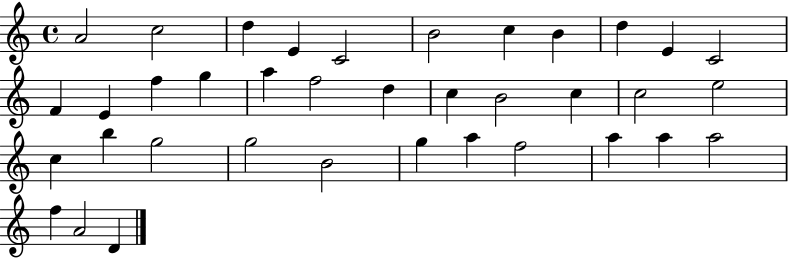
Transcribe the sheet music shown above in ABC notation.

X:1
T:
M:C
L:1/8
K:C
A4 c4 | d2 E2 C4 | B4 c2 B2 | d2 E2 C4 |
F2 E2 f2 g2 | a2 f4 d2 | c2 B4 c2 | c4 e4 |
c2 b2 g4 | g4 B4 | g2 a2 f4 | a2 a2 a4 |
f2 A4 D2 |]